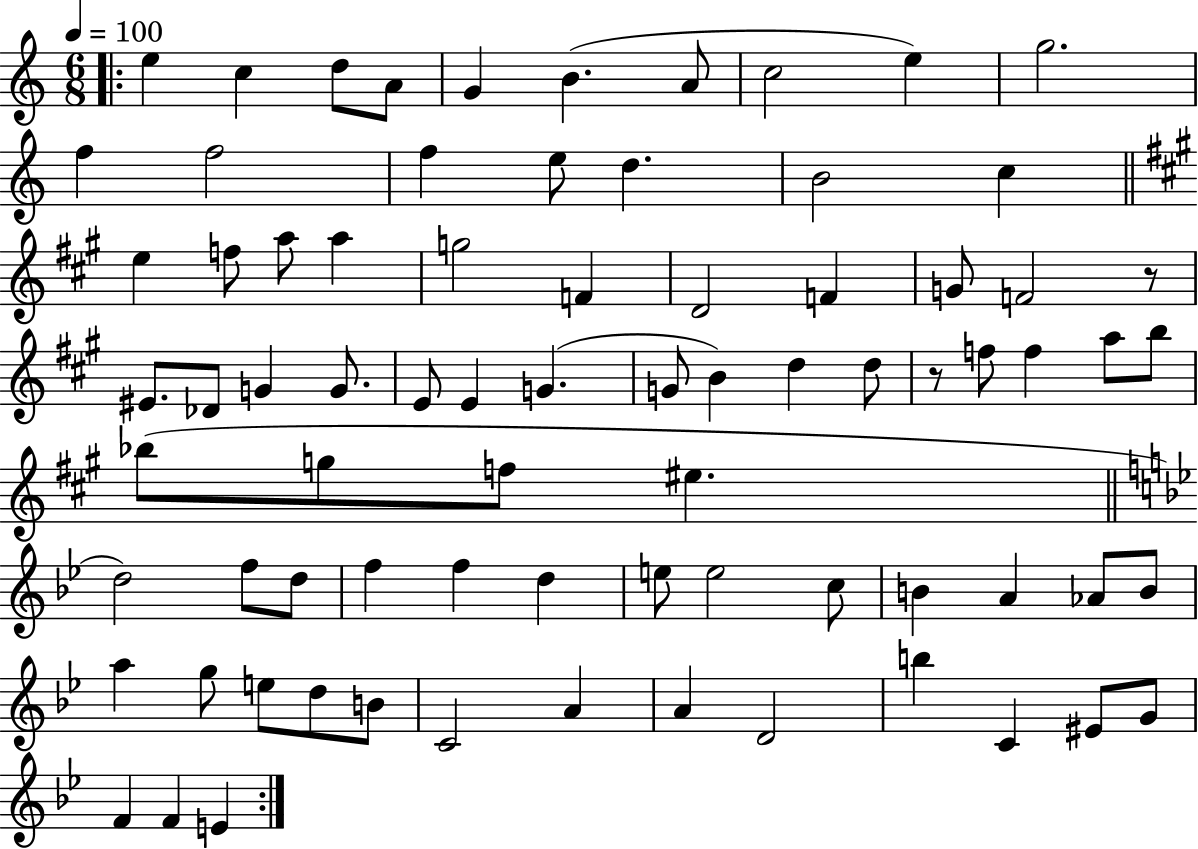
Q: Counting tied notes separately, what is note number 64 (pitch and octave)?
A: B4